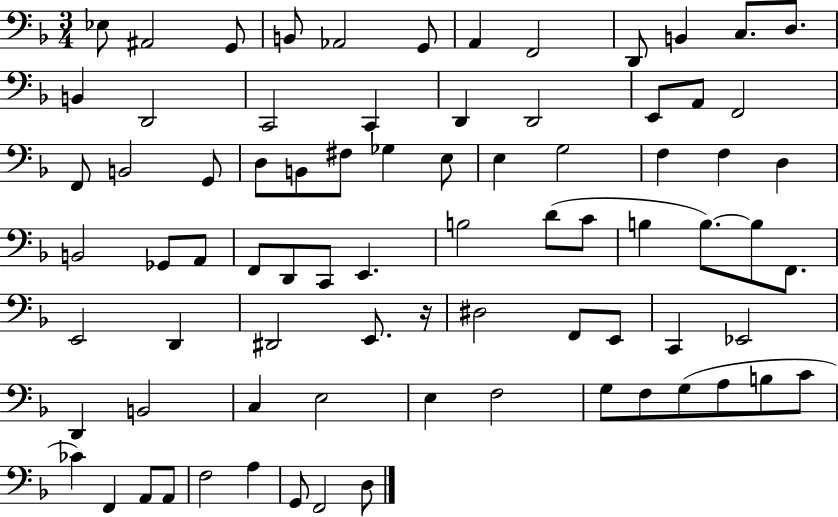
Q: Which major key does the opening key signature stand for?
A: F major